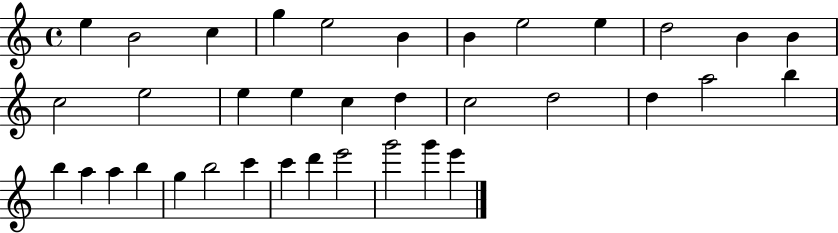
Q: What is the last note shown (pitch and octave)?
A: E6